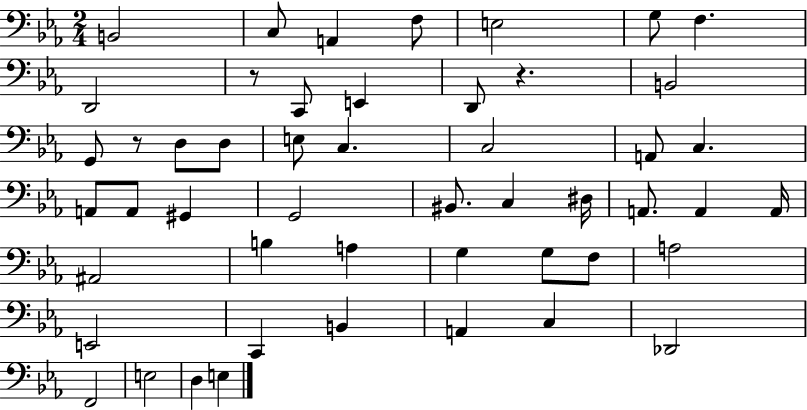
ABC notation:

X:1
T:
M:2/4
L:1/8
K:Eb clef=bass
=B,,4 | C, =A,,2 F, | =E,4 | G, F,3 |
D,,4 | z C,, =E,,2 | D,, z3 | =B,,4 |
G,, z D, D, | =E, C,3 | C,4 | =A,, C,3 |
=A,, =A,, ^G,,2 | G,,4 | ^B,,3/2 C,2 ^D,/2 | =A,,3/2 =A,,2 =A,,/2 |
^A,,4 | =B,2 =A,2 | G,2 G, F, | =A,4 |
=E,,4 | C,,2 =B,,2 | =A,,2 C,2 | _D,,4 |
F,,4 | =E,4 | D,2 =E,2 |]